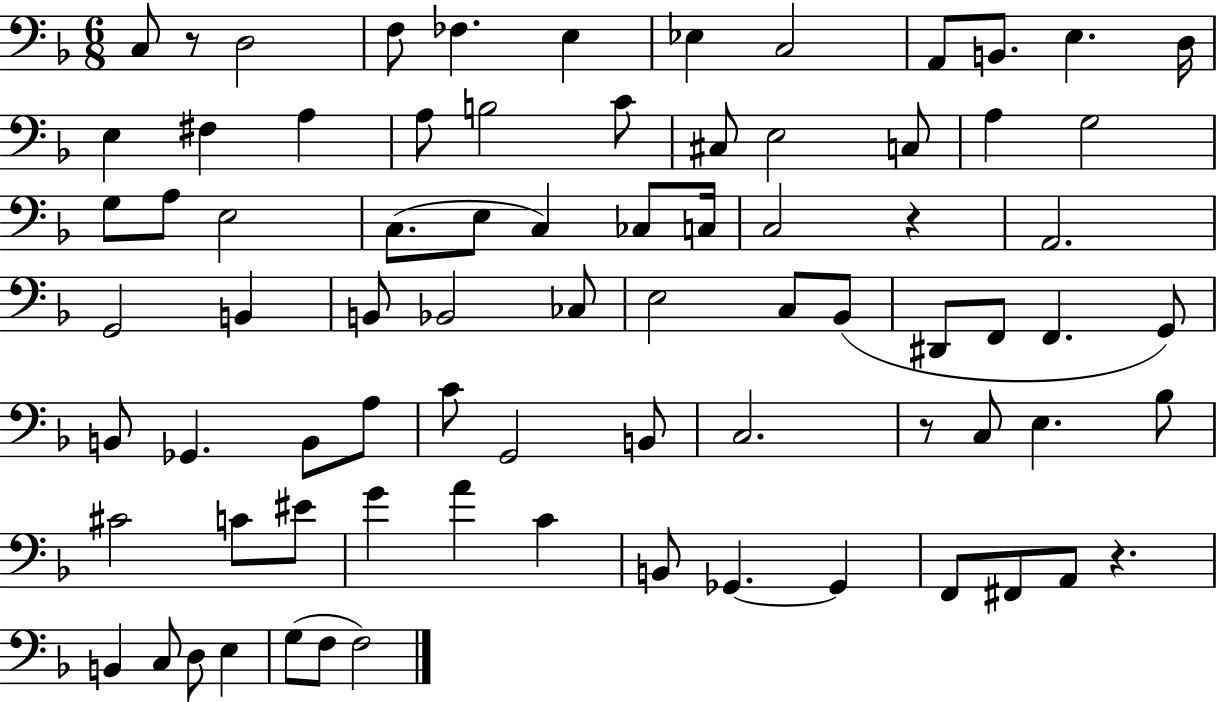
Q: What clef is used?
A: bass